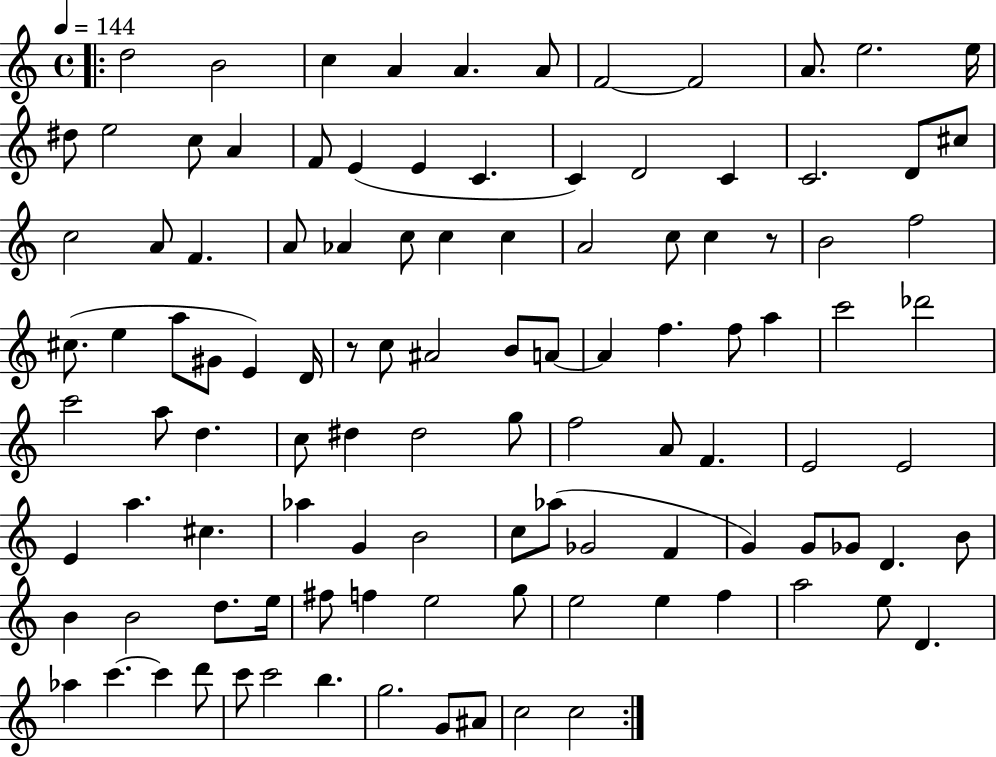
X:1
T:
M:C
L:1/8
Q:1/4=144
K:C
|: d4 B4 | c2 A2 A3 A | F4- F4 | A3/2 e6 e/2 |
^d e4 c A2 | F (E2 E2 C3 | C2) D4 C2 | C6 D ^c |
c4 A F3 | A _A2 c c2 c2 | A4 c c2 z | B4 f4 |
(^c3/2 e2 a ^G E2) D/2 | z c ^A4 B =A- | A2 f3 f a2 | c'4 _d'4 |
c'4 a d3 | c ^d2 ^d4 g | f4 A F3 | E4 E4 |
E2 a3 ^c3 | _a2 G2 B4 | c (_a _G4 F2 | G2) G _G D3 B |
B2 B4 d3/2 e/2 | ^f =f2 e4 g | e4 e2 f2 | a4 e D3 |
_a2 c'3- c'2 d' | c' c'4 b3 | g6 G ^A | c4 c4 :|